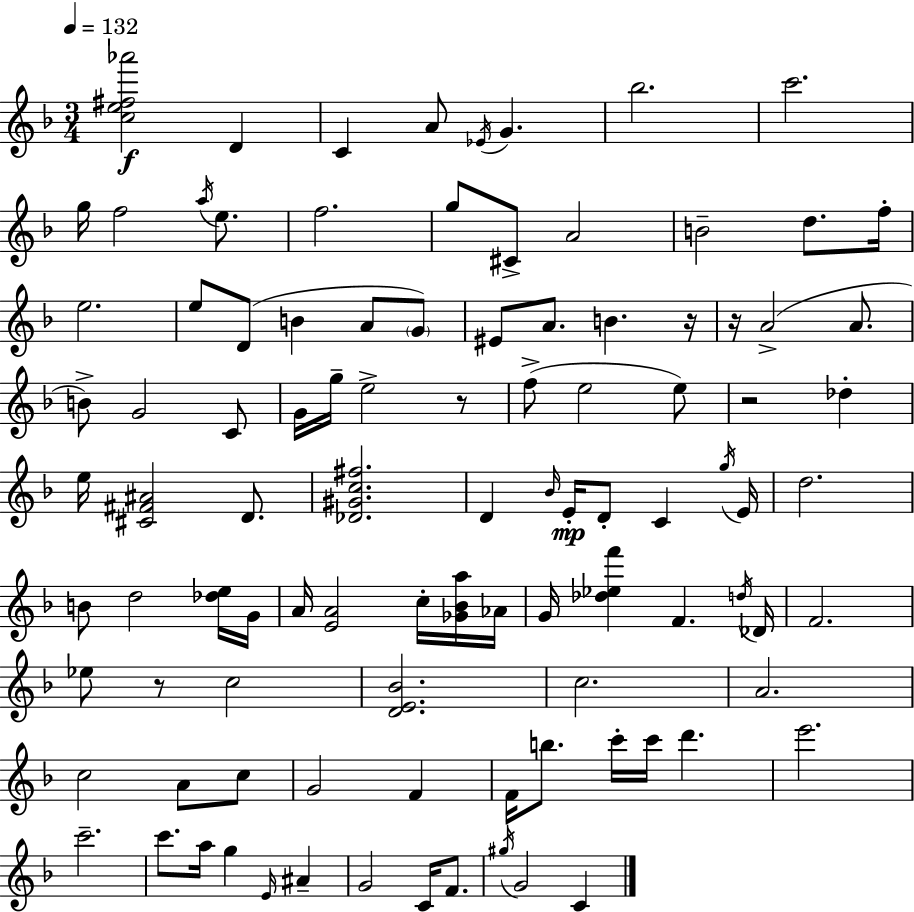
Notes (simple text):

[C5,E5,F#5,Ab6]/h D4/q C4/q A4/e {Eb4/s} G4/q. Bb5/h. C6/h. G5/s F5/h {A5/s} E5/e. F5/h. G5/e C#4/e A4/h B4/h D5/e. F5/s E5/h. E5/e D4/e B4/q A4/e G4/e E#4/e A4/e. B4/q. R/s R/s A4/h A4/e. B4/e G4/h C4/e G4/s G5/s E5/h R/e F5/e E5/h E5/e R/h Db5/q E5/s [C#4,F#4,A#4]/h D4/e. [Db4,G#4,C5,F#5]/h. D4/q {Bb4/s} E4/s D4/e C4/q {G5/s} E4/s D5/h. B4/e D5/h [Db5,E5]/s G4/s A4/s [E4,A4]/h C5/s [Gb4,Bb4,A5]/s Ab4/s G4/s [Db5,Eb5,F6]/q F4/q. {D5/s} Db4/s F4/h. Eb5/e R/e C5/h [D4,E4,Bb4]/h. C5/h. A4/h. C5/h A4/e C5/e G4/h F4/q F4/s B5/e. C6/s C6/s D6/q. E6/h. C6/h. C6/e. A5/s G5/q {E4/s} A#4/q G4/h C4/s F4/e. {G#5/s} G4/h C4/q